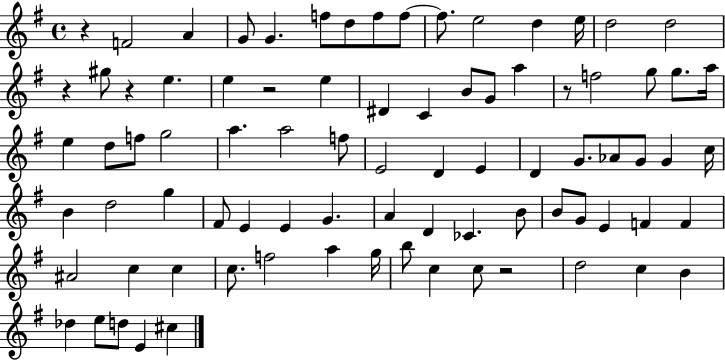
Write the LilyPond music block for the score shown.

{
  \clef treble
  \time 4/4
  \defaultTimeSignature
  \key g \major
  r4 f'2 a'4 | g'8 g'4. f''8 d''8 f''8 f''8~ | f''8. e''2 d''4 e''16 | d''2 d''2 | \break r4 gis''8 r4 e''4. | e''4 r2 e''4 | dis'4 c'4 b'8 g'8 a''4 | r8 f''2 g''8 g''8. a''16 | \break e''4 d''8 f''8 g''2 | a''4. a''2 f''8 | e'2 d'4 e'4 | d'4 g'8. aes'8 g'8 g'4 c''16 | \break b'4 d''2 g''4 | fis'8 e'4 e'4 g'4. | a'4 d'4 ces'4. b'8 | b'8 g'8 e'4 f'4 f'4 | \break ais'2 c''4 c''4 | c''8. f''2 a''4 g''16 | b''8 c''4 c''8 r2 | d''2 c''4 b'4 | \break des''4 e''8 d''8 e'4 cis''4 | \bar "|."
}